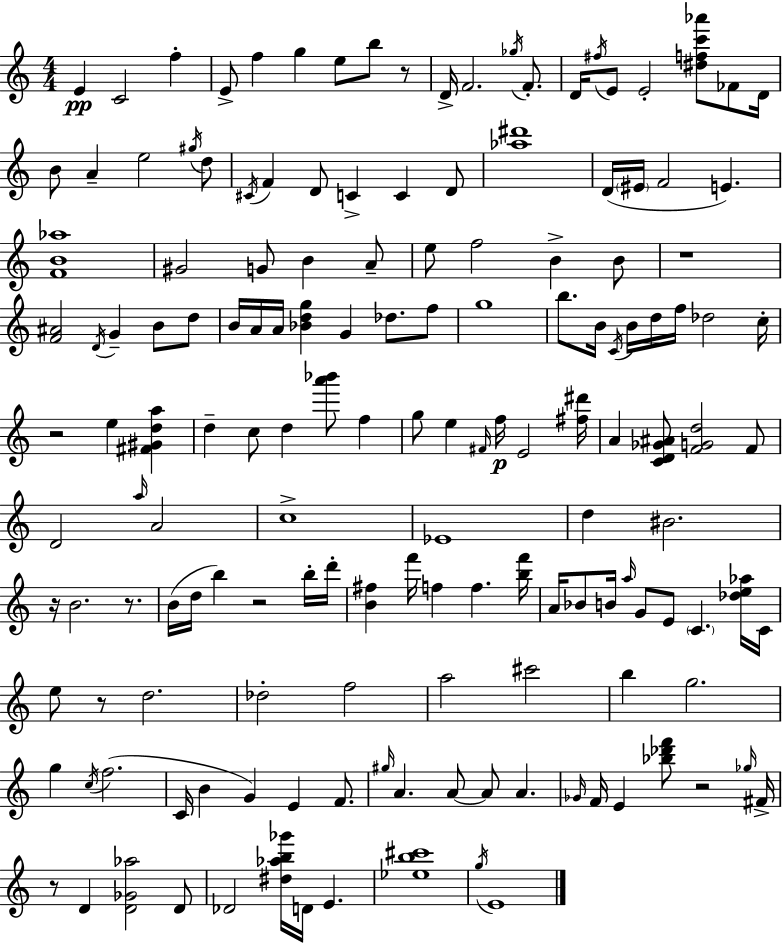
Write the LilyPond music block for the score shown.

{
  \clef treble
  \numericTimeSignature
  \time 4/4
  \key c \major
  e'4\pp c'2 f''4-. | e'8-> f''4 g''4 e''8 b''8 r8 | d'16-> f'2. \acciaccatura { ges''16 } f'8.-. | d'16 \acciaccatura { fis''16 } e'8 e'2-. <dis'' f'' c''' aes'''>8 fes'8 d'16 | \break b'8 a'4-- e''2 \acciaccatura { gis''16 } d''8 | \acciaccatura { cis'16 } f'4 d'8 c'4-> c'4 d'8 | <aes'' dis'''>1 | d'16( \parenthesize eis'16 f'2 e'4.) | \break <f' b' aes''>1 | gis'2 g'8 b'4 a'8-- | e''8 f''2 b'4-> b'8 | r1 | \break <f' ais'>2 \acciaccatura { d'16 } g'4-- b'8 d''8 | b'16 a'16 a'16 <bes' d'' g''>4 g'4 des''8. f''8 | g''1 | b''8. b'16 \acciaccatura { c'16 } b'16 d''16 f''16 des''2 c''16-. | \break r2 e''4 <fis' gis' d'' a''>4 | d''4-- c''8 d''4 <a''' bes'''>8 f''4 | g''8 e''4 \grace { fis'16 }\p f''16 e'2 <fis'' dis'''>16 | a'4 <c' d' ges' ais'>8 <f' g' d''>2 f'8 | \break d'2 \grace { a''16 } a'2 | c''1-> | ees'1 | d''4 bis'2. | \break r16 b'2. r8. | b'16( d''16 b''4) r2 b''16-. d'''16-. | <b' fis''>4 f'''16 f''4 f''4. <b'' f'''>16 | a'16 bes'8 b'16 \grace { a''16 } g'8 e'8 \parenthesize c'4. <des'' e'' aes''>16 c'16 | \break e''8 r8 d''2. | des''2-. f''2 | a''2 cis'''2 | b''4 g''2. | \break g''4 \acciaccatura { c''16 }( f''2. | c'16 b'4 g'4) e'4 f'8. | \grace { gis''16 } a'4. a'8~ a'8 a'4. | \grace { ges'16 } f'16 e'4 <bes'' des''' f'''>8 r2 \grace { ges''16 } fis'16-> | \break r8 d'4 <d' ges' aes''>2 d'8 | des'2 <dis'' aes'' b'' ges'''>16 d'16 e'4. | <ees'' b'' cis'''>1 | \acciaccatura { g''16 } e'1 | \break \bar "|."
}